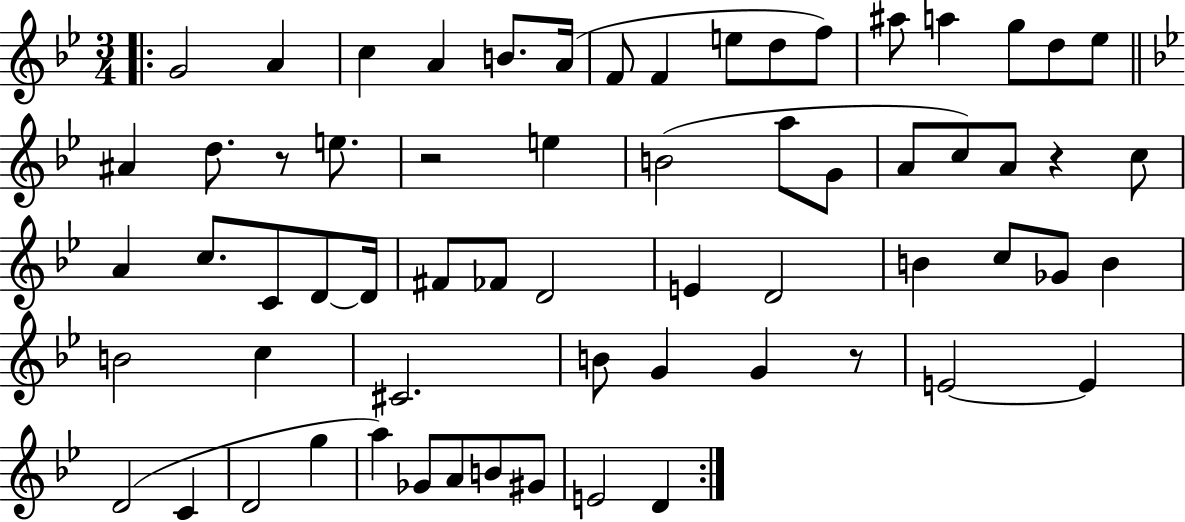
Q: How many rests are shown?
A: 4